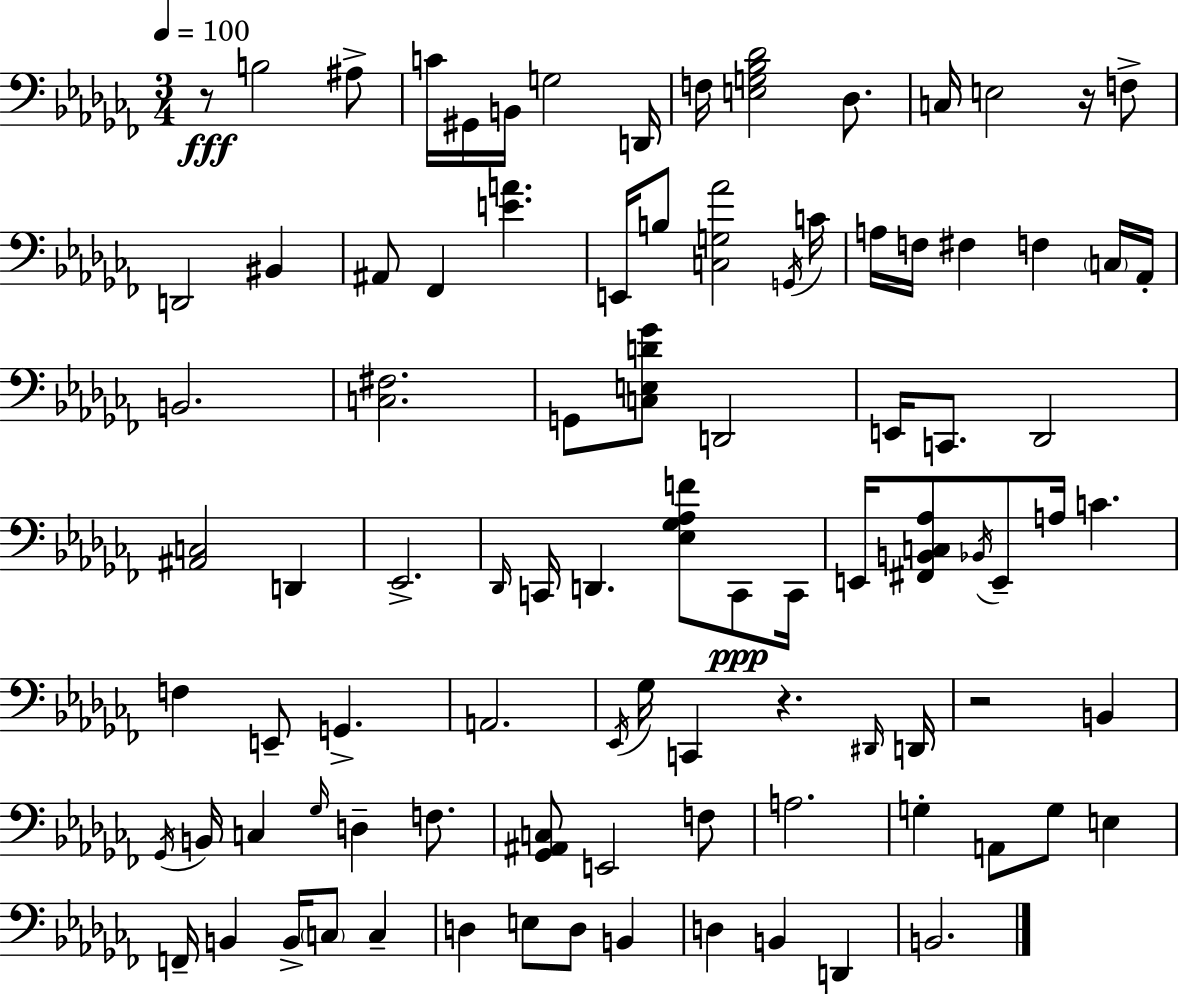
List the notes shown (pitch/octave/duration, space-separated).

R/e B3/h A#3/e C4/s G#2/s B2/s G3/h D2/s F3/s [E3,G3,Bb3,Db4]/h Db3/e. C3/s E3/h R/s F3/e D2/h B#2/q A#2/e Fb2/q [E4,A4]/q. E2/s B3/e [C3,G3,Ab4]/h {G2/s} C4/s A3/s F3/s F#3/q F3/q C3/s Ab2/s B2/h. [C3,F#3]/h. G2/e [C3,E3,D4,Gb4]/e D2/h E2/s C2/e. Db2/h [A#2,C3]/h D2/q Eb2/h. {Db2/s} C2/s D2/q. [Eb3,Gb3,Ab3,F4]/e C2/e C2/s E2/s [F#2,B2,C3,Ab3]/e {Bb2/s} E2/e A3/s C4/q. F3/q E2/e G2/q. A2/h. {Eb2/s} Gb3/s C2/q R/q. {D#2/s} D2/s R/h B2/q {Gb2/s} B2/s C3/q {Gb3/s} D3/q F3/e. [Gb2,A#2,C3]/e E2/h F3/e A3/h. G3/q A2/e G3/e E3/q F2/s B2/q B2/s C3/e C3/q D3/q E3/e D3/e B2/q D3/q B2/q D2/q B2/h.